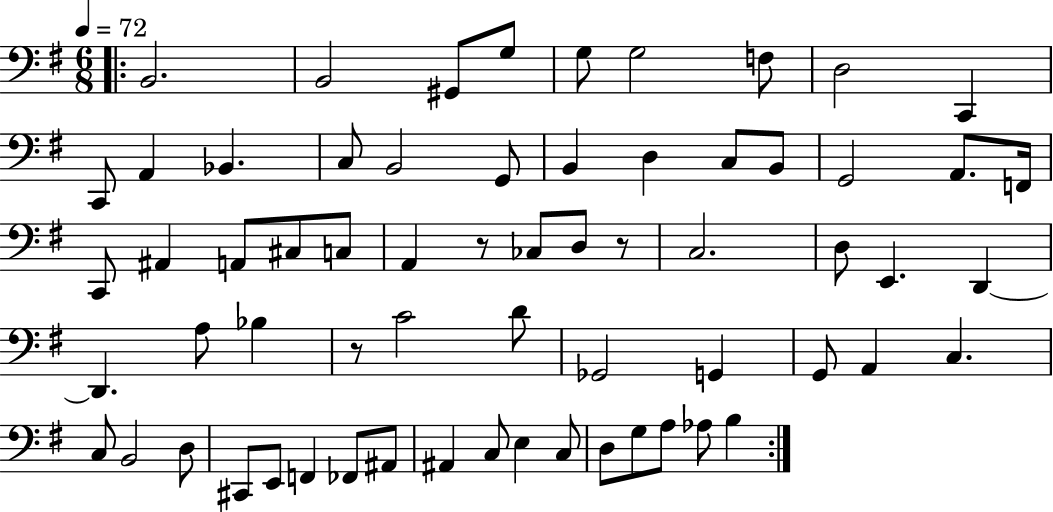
X:1
T:
M:6/8
L:1/8
Q:1/4=72
K:G clef=bass
|: B,,6 | B,,4 ^G,, =G, | G, G,4 =F, | D,4 C,,2 |
C,, A,,2 _B,,3 | C, B,,4 G,, | B,,2 D,2 C, B,, | G,,4 A,,3/2 =F,,/2 |
C,, ^A,,2 =A,, ^C, =C, | A,,2 z _C, D, z | C,6 | D, E,,3 D,,2- |
D,,3 A, _B,2 | z C4 D | _G,,4 =G,,2 | G,, A,,2 C,3 |
C, B,,4 D, | ^C,, E,, =F,,2 _F,, ^A,, | ^A,,2 C, E,2 C, | D, G, A, _A, B,2 :|